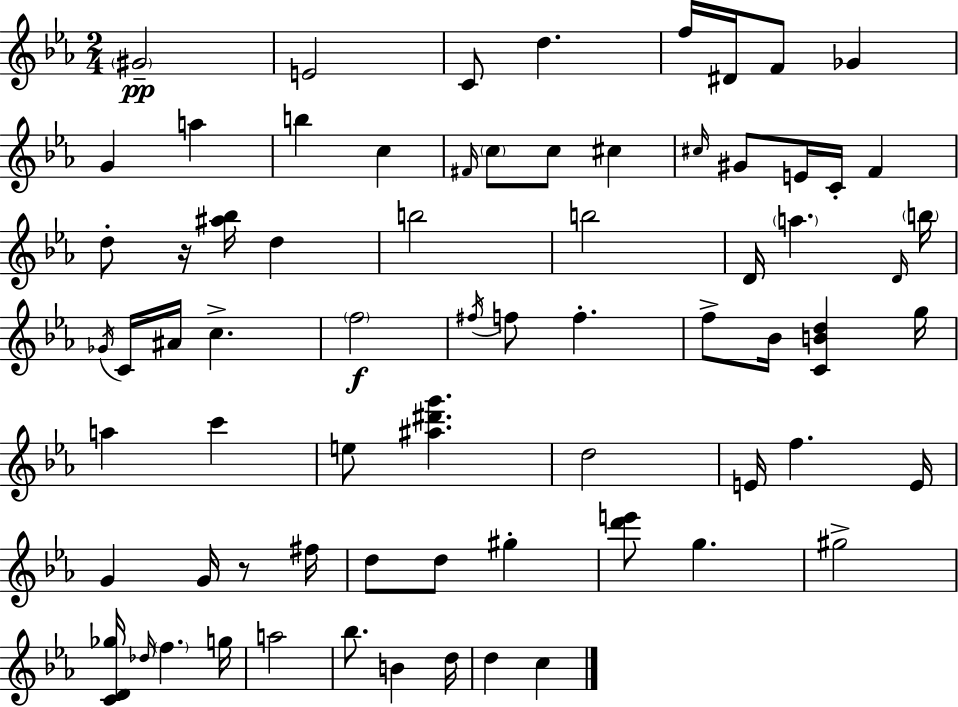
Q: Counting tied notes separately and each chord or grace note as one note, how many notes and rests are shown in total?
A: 71